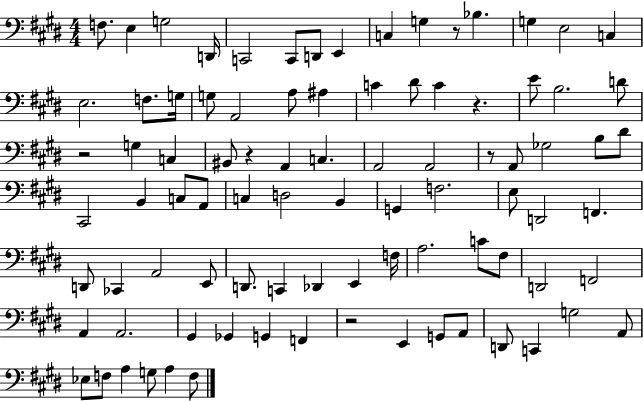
F3/e. E3/q G3/h D2/s C2/h C2/e D2/e E2/q C3/q G3/q R/e Bb3/q. G3/q E3/h C3/q E3/h. F3/e. G3/s G3/e A2/h A3/e A#3/q C4/q D#4/e C4/q R/q. E4/e B3/h. D4/e R/h G3/q C3/q B#2/e R/q A2/q C3/q. A2/h A2/h R/e A2/e Gb3/h B3/e D#4/e C#2/h B2/q C3/e A2/e C3/q D3/h B2/q G2/q F3/h. E3/e D2/h F2/q. D2/e Cb2/q A2/h E2/e D2/e. C2/q Db2/q E2/q F3/s A3/h. C4/e F#3/e D2/h F2/h A2/q A2/h. G#2/q Gb2/q G2/q F2/q R/h E2/q G2/e A2/e D2/e C2/q G3/h A2/e Eb3/e F3/e A3/q G3/e A3/q F3/e